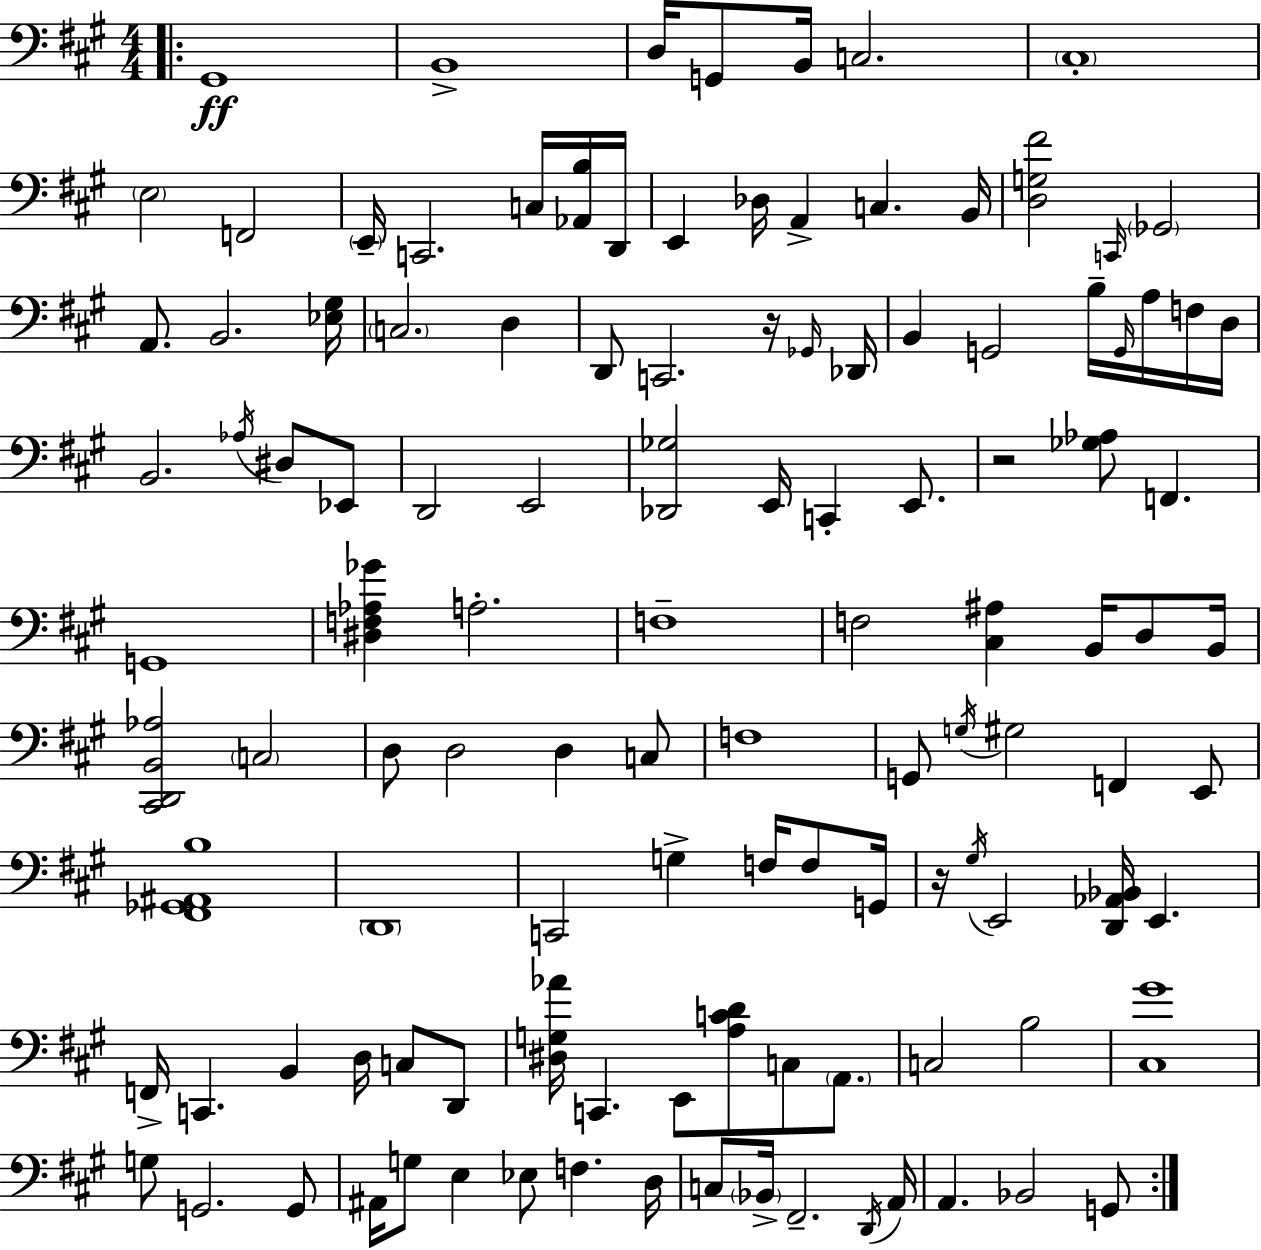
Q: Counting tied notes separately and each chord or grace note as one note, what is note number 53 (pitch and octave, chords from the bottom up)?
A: A3